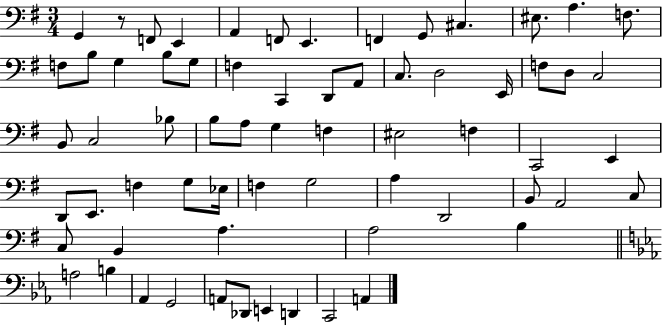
X:1
T:
M:3/4
L:1/8
K:G clef=bass
G,,2 z =F,, E,,2 | A,,2 =F,, E,,3 | =F,,2 G,, ^C,3 | ^E,3/2 A,3 =F,3/2 |
=F, B, G,2 B, G, | =F,2 C,,2 D,, A,, | C,3/2 D,4 E,,/2 | =F, D, C,4 |
B,, C,4 _B, | B, A, G,2 =F,2 | ^E,4 =F,2 | C,,4 E,,2 |
D,, E,,3/2 =F,2 G, _E,/2 | =F,2 G,4 | A,2 D,,4 | B,, A,,4 C, |
C, B,,2 A,3 | A,4 B,2 ||
K:Eb clef=bass
=A,4 =B,2 | A,,2 G,,4 | =A,, _D,, =E,,2 =D,,2 | C,,4 =A,,2 |]